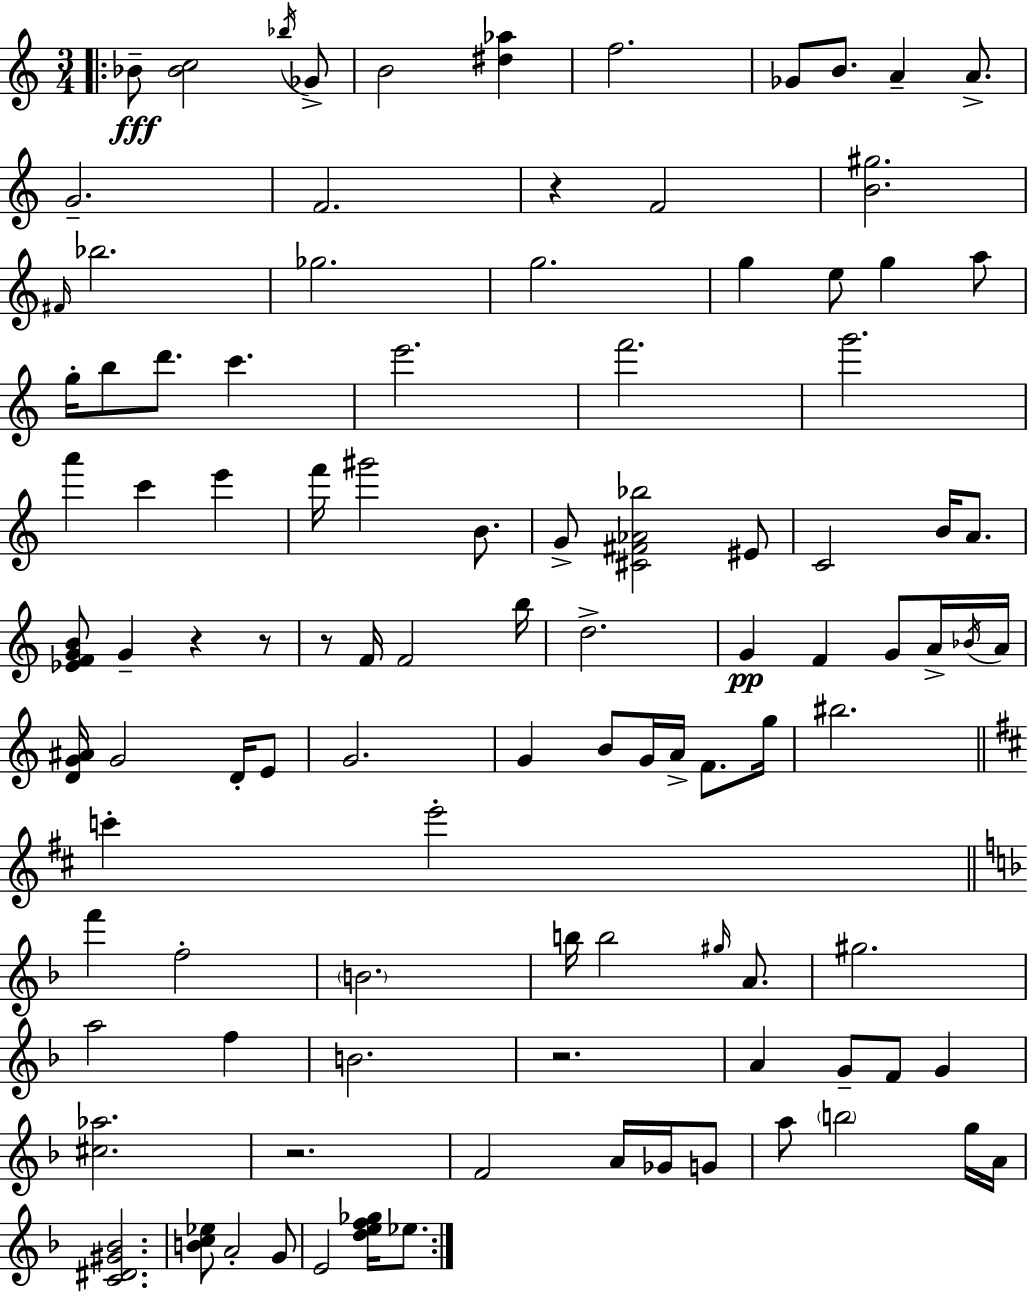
X:1
T:
M:3/4
L:1/8
K:C
|: !fff!!tenuto!_B [_Bc]4 {/_b/2} !accent!_G | B4 [^d_a]2 | f6 | _G B3/2 !tenuto!A2 !accent!A3/2 |
!tenuto!G6 | F6 | z2 F4 | [B^g]6 |
{^F/2} _b6 | _g6 | g6 | g2 e g2 a |
.g/2 b d'3/2 c'3 | e'6 | f'6 | g'6 |
a'2 c'2 e'2 | f'/2 ^g'4 B3/2 | !accent!G [^C^F_A_b]4 ^E | C4 B/2 A3/2 |
[_EFGB] !tenuto!G2 z2 z | z F/2 F4 b/2 | !accent!d6 | !pp!G2 F2 G !accent!A/2 {/_B/2} A/2 |
[DG^A]/2 G4 .D/2 E | G6 | G2 B G/2 !accent!A/2 F3/2 g/2 | ^b6 ||
K:Bm
.=c'2 .e'4 ||
K:F
f'2 .f4 | =B6 | =b/2 =b4 {^g/2} A3/2 | ^g6 |
a4 f2 | =B6 | z6 | A2 !tenuto!G F G2 |
[^c_a]6 | z6 | F4 A/2 _G/2 =G | a =b4 g/2 A/2 |
[C^D^GB]6 | [=Bc_e] .A4 G | E4 [def_g]/2 _e3/2 :|